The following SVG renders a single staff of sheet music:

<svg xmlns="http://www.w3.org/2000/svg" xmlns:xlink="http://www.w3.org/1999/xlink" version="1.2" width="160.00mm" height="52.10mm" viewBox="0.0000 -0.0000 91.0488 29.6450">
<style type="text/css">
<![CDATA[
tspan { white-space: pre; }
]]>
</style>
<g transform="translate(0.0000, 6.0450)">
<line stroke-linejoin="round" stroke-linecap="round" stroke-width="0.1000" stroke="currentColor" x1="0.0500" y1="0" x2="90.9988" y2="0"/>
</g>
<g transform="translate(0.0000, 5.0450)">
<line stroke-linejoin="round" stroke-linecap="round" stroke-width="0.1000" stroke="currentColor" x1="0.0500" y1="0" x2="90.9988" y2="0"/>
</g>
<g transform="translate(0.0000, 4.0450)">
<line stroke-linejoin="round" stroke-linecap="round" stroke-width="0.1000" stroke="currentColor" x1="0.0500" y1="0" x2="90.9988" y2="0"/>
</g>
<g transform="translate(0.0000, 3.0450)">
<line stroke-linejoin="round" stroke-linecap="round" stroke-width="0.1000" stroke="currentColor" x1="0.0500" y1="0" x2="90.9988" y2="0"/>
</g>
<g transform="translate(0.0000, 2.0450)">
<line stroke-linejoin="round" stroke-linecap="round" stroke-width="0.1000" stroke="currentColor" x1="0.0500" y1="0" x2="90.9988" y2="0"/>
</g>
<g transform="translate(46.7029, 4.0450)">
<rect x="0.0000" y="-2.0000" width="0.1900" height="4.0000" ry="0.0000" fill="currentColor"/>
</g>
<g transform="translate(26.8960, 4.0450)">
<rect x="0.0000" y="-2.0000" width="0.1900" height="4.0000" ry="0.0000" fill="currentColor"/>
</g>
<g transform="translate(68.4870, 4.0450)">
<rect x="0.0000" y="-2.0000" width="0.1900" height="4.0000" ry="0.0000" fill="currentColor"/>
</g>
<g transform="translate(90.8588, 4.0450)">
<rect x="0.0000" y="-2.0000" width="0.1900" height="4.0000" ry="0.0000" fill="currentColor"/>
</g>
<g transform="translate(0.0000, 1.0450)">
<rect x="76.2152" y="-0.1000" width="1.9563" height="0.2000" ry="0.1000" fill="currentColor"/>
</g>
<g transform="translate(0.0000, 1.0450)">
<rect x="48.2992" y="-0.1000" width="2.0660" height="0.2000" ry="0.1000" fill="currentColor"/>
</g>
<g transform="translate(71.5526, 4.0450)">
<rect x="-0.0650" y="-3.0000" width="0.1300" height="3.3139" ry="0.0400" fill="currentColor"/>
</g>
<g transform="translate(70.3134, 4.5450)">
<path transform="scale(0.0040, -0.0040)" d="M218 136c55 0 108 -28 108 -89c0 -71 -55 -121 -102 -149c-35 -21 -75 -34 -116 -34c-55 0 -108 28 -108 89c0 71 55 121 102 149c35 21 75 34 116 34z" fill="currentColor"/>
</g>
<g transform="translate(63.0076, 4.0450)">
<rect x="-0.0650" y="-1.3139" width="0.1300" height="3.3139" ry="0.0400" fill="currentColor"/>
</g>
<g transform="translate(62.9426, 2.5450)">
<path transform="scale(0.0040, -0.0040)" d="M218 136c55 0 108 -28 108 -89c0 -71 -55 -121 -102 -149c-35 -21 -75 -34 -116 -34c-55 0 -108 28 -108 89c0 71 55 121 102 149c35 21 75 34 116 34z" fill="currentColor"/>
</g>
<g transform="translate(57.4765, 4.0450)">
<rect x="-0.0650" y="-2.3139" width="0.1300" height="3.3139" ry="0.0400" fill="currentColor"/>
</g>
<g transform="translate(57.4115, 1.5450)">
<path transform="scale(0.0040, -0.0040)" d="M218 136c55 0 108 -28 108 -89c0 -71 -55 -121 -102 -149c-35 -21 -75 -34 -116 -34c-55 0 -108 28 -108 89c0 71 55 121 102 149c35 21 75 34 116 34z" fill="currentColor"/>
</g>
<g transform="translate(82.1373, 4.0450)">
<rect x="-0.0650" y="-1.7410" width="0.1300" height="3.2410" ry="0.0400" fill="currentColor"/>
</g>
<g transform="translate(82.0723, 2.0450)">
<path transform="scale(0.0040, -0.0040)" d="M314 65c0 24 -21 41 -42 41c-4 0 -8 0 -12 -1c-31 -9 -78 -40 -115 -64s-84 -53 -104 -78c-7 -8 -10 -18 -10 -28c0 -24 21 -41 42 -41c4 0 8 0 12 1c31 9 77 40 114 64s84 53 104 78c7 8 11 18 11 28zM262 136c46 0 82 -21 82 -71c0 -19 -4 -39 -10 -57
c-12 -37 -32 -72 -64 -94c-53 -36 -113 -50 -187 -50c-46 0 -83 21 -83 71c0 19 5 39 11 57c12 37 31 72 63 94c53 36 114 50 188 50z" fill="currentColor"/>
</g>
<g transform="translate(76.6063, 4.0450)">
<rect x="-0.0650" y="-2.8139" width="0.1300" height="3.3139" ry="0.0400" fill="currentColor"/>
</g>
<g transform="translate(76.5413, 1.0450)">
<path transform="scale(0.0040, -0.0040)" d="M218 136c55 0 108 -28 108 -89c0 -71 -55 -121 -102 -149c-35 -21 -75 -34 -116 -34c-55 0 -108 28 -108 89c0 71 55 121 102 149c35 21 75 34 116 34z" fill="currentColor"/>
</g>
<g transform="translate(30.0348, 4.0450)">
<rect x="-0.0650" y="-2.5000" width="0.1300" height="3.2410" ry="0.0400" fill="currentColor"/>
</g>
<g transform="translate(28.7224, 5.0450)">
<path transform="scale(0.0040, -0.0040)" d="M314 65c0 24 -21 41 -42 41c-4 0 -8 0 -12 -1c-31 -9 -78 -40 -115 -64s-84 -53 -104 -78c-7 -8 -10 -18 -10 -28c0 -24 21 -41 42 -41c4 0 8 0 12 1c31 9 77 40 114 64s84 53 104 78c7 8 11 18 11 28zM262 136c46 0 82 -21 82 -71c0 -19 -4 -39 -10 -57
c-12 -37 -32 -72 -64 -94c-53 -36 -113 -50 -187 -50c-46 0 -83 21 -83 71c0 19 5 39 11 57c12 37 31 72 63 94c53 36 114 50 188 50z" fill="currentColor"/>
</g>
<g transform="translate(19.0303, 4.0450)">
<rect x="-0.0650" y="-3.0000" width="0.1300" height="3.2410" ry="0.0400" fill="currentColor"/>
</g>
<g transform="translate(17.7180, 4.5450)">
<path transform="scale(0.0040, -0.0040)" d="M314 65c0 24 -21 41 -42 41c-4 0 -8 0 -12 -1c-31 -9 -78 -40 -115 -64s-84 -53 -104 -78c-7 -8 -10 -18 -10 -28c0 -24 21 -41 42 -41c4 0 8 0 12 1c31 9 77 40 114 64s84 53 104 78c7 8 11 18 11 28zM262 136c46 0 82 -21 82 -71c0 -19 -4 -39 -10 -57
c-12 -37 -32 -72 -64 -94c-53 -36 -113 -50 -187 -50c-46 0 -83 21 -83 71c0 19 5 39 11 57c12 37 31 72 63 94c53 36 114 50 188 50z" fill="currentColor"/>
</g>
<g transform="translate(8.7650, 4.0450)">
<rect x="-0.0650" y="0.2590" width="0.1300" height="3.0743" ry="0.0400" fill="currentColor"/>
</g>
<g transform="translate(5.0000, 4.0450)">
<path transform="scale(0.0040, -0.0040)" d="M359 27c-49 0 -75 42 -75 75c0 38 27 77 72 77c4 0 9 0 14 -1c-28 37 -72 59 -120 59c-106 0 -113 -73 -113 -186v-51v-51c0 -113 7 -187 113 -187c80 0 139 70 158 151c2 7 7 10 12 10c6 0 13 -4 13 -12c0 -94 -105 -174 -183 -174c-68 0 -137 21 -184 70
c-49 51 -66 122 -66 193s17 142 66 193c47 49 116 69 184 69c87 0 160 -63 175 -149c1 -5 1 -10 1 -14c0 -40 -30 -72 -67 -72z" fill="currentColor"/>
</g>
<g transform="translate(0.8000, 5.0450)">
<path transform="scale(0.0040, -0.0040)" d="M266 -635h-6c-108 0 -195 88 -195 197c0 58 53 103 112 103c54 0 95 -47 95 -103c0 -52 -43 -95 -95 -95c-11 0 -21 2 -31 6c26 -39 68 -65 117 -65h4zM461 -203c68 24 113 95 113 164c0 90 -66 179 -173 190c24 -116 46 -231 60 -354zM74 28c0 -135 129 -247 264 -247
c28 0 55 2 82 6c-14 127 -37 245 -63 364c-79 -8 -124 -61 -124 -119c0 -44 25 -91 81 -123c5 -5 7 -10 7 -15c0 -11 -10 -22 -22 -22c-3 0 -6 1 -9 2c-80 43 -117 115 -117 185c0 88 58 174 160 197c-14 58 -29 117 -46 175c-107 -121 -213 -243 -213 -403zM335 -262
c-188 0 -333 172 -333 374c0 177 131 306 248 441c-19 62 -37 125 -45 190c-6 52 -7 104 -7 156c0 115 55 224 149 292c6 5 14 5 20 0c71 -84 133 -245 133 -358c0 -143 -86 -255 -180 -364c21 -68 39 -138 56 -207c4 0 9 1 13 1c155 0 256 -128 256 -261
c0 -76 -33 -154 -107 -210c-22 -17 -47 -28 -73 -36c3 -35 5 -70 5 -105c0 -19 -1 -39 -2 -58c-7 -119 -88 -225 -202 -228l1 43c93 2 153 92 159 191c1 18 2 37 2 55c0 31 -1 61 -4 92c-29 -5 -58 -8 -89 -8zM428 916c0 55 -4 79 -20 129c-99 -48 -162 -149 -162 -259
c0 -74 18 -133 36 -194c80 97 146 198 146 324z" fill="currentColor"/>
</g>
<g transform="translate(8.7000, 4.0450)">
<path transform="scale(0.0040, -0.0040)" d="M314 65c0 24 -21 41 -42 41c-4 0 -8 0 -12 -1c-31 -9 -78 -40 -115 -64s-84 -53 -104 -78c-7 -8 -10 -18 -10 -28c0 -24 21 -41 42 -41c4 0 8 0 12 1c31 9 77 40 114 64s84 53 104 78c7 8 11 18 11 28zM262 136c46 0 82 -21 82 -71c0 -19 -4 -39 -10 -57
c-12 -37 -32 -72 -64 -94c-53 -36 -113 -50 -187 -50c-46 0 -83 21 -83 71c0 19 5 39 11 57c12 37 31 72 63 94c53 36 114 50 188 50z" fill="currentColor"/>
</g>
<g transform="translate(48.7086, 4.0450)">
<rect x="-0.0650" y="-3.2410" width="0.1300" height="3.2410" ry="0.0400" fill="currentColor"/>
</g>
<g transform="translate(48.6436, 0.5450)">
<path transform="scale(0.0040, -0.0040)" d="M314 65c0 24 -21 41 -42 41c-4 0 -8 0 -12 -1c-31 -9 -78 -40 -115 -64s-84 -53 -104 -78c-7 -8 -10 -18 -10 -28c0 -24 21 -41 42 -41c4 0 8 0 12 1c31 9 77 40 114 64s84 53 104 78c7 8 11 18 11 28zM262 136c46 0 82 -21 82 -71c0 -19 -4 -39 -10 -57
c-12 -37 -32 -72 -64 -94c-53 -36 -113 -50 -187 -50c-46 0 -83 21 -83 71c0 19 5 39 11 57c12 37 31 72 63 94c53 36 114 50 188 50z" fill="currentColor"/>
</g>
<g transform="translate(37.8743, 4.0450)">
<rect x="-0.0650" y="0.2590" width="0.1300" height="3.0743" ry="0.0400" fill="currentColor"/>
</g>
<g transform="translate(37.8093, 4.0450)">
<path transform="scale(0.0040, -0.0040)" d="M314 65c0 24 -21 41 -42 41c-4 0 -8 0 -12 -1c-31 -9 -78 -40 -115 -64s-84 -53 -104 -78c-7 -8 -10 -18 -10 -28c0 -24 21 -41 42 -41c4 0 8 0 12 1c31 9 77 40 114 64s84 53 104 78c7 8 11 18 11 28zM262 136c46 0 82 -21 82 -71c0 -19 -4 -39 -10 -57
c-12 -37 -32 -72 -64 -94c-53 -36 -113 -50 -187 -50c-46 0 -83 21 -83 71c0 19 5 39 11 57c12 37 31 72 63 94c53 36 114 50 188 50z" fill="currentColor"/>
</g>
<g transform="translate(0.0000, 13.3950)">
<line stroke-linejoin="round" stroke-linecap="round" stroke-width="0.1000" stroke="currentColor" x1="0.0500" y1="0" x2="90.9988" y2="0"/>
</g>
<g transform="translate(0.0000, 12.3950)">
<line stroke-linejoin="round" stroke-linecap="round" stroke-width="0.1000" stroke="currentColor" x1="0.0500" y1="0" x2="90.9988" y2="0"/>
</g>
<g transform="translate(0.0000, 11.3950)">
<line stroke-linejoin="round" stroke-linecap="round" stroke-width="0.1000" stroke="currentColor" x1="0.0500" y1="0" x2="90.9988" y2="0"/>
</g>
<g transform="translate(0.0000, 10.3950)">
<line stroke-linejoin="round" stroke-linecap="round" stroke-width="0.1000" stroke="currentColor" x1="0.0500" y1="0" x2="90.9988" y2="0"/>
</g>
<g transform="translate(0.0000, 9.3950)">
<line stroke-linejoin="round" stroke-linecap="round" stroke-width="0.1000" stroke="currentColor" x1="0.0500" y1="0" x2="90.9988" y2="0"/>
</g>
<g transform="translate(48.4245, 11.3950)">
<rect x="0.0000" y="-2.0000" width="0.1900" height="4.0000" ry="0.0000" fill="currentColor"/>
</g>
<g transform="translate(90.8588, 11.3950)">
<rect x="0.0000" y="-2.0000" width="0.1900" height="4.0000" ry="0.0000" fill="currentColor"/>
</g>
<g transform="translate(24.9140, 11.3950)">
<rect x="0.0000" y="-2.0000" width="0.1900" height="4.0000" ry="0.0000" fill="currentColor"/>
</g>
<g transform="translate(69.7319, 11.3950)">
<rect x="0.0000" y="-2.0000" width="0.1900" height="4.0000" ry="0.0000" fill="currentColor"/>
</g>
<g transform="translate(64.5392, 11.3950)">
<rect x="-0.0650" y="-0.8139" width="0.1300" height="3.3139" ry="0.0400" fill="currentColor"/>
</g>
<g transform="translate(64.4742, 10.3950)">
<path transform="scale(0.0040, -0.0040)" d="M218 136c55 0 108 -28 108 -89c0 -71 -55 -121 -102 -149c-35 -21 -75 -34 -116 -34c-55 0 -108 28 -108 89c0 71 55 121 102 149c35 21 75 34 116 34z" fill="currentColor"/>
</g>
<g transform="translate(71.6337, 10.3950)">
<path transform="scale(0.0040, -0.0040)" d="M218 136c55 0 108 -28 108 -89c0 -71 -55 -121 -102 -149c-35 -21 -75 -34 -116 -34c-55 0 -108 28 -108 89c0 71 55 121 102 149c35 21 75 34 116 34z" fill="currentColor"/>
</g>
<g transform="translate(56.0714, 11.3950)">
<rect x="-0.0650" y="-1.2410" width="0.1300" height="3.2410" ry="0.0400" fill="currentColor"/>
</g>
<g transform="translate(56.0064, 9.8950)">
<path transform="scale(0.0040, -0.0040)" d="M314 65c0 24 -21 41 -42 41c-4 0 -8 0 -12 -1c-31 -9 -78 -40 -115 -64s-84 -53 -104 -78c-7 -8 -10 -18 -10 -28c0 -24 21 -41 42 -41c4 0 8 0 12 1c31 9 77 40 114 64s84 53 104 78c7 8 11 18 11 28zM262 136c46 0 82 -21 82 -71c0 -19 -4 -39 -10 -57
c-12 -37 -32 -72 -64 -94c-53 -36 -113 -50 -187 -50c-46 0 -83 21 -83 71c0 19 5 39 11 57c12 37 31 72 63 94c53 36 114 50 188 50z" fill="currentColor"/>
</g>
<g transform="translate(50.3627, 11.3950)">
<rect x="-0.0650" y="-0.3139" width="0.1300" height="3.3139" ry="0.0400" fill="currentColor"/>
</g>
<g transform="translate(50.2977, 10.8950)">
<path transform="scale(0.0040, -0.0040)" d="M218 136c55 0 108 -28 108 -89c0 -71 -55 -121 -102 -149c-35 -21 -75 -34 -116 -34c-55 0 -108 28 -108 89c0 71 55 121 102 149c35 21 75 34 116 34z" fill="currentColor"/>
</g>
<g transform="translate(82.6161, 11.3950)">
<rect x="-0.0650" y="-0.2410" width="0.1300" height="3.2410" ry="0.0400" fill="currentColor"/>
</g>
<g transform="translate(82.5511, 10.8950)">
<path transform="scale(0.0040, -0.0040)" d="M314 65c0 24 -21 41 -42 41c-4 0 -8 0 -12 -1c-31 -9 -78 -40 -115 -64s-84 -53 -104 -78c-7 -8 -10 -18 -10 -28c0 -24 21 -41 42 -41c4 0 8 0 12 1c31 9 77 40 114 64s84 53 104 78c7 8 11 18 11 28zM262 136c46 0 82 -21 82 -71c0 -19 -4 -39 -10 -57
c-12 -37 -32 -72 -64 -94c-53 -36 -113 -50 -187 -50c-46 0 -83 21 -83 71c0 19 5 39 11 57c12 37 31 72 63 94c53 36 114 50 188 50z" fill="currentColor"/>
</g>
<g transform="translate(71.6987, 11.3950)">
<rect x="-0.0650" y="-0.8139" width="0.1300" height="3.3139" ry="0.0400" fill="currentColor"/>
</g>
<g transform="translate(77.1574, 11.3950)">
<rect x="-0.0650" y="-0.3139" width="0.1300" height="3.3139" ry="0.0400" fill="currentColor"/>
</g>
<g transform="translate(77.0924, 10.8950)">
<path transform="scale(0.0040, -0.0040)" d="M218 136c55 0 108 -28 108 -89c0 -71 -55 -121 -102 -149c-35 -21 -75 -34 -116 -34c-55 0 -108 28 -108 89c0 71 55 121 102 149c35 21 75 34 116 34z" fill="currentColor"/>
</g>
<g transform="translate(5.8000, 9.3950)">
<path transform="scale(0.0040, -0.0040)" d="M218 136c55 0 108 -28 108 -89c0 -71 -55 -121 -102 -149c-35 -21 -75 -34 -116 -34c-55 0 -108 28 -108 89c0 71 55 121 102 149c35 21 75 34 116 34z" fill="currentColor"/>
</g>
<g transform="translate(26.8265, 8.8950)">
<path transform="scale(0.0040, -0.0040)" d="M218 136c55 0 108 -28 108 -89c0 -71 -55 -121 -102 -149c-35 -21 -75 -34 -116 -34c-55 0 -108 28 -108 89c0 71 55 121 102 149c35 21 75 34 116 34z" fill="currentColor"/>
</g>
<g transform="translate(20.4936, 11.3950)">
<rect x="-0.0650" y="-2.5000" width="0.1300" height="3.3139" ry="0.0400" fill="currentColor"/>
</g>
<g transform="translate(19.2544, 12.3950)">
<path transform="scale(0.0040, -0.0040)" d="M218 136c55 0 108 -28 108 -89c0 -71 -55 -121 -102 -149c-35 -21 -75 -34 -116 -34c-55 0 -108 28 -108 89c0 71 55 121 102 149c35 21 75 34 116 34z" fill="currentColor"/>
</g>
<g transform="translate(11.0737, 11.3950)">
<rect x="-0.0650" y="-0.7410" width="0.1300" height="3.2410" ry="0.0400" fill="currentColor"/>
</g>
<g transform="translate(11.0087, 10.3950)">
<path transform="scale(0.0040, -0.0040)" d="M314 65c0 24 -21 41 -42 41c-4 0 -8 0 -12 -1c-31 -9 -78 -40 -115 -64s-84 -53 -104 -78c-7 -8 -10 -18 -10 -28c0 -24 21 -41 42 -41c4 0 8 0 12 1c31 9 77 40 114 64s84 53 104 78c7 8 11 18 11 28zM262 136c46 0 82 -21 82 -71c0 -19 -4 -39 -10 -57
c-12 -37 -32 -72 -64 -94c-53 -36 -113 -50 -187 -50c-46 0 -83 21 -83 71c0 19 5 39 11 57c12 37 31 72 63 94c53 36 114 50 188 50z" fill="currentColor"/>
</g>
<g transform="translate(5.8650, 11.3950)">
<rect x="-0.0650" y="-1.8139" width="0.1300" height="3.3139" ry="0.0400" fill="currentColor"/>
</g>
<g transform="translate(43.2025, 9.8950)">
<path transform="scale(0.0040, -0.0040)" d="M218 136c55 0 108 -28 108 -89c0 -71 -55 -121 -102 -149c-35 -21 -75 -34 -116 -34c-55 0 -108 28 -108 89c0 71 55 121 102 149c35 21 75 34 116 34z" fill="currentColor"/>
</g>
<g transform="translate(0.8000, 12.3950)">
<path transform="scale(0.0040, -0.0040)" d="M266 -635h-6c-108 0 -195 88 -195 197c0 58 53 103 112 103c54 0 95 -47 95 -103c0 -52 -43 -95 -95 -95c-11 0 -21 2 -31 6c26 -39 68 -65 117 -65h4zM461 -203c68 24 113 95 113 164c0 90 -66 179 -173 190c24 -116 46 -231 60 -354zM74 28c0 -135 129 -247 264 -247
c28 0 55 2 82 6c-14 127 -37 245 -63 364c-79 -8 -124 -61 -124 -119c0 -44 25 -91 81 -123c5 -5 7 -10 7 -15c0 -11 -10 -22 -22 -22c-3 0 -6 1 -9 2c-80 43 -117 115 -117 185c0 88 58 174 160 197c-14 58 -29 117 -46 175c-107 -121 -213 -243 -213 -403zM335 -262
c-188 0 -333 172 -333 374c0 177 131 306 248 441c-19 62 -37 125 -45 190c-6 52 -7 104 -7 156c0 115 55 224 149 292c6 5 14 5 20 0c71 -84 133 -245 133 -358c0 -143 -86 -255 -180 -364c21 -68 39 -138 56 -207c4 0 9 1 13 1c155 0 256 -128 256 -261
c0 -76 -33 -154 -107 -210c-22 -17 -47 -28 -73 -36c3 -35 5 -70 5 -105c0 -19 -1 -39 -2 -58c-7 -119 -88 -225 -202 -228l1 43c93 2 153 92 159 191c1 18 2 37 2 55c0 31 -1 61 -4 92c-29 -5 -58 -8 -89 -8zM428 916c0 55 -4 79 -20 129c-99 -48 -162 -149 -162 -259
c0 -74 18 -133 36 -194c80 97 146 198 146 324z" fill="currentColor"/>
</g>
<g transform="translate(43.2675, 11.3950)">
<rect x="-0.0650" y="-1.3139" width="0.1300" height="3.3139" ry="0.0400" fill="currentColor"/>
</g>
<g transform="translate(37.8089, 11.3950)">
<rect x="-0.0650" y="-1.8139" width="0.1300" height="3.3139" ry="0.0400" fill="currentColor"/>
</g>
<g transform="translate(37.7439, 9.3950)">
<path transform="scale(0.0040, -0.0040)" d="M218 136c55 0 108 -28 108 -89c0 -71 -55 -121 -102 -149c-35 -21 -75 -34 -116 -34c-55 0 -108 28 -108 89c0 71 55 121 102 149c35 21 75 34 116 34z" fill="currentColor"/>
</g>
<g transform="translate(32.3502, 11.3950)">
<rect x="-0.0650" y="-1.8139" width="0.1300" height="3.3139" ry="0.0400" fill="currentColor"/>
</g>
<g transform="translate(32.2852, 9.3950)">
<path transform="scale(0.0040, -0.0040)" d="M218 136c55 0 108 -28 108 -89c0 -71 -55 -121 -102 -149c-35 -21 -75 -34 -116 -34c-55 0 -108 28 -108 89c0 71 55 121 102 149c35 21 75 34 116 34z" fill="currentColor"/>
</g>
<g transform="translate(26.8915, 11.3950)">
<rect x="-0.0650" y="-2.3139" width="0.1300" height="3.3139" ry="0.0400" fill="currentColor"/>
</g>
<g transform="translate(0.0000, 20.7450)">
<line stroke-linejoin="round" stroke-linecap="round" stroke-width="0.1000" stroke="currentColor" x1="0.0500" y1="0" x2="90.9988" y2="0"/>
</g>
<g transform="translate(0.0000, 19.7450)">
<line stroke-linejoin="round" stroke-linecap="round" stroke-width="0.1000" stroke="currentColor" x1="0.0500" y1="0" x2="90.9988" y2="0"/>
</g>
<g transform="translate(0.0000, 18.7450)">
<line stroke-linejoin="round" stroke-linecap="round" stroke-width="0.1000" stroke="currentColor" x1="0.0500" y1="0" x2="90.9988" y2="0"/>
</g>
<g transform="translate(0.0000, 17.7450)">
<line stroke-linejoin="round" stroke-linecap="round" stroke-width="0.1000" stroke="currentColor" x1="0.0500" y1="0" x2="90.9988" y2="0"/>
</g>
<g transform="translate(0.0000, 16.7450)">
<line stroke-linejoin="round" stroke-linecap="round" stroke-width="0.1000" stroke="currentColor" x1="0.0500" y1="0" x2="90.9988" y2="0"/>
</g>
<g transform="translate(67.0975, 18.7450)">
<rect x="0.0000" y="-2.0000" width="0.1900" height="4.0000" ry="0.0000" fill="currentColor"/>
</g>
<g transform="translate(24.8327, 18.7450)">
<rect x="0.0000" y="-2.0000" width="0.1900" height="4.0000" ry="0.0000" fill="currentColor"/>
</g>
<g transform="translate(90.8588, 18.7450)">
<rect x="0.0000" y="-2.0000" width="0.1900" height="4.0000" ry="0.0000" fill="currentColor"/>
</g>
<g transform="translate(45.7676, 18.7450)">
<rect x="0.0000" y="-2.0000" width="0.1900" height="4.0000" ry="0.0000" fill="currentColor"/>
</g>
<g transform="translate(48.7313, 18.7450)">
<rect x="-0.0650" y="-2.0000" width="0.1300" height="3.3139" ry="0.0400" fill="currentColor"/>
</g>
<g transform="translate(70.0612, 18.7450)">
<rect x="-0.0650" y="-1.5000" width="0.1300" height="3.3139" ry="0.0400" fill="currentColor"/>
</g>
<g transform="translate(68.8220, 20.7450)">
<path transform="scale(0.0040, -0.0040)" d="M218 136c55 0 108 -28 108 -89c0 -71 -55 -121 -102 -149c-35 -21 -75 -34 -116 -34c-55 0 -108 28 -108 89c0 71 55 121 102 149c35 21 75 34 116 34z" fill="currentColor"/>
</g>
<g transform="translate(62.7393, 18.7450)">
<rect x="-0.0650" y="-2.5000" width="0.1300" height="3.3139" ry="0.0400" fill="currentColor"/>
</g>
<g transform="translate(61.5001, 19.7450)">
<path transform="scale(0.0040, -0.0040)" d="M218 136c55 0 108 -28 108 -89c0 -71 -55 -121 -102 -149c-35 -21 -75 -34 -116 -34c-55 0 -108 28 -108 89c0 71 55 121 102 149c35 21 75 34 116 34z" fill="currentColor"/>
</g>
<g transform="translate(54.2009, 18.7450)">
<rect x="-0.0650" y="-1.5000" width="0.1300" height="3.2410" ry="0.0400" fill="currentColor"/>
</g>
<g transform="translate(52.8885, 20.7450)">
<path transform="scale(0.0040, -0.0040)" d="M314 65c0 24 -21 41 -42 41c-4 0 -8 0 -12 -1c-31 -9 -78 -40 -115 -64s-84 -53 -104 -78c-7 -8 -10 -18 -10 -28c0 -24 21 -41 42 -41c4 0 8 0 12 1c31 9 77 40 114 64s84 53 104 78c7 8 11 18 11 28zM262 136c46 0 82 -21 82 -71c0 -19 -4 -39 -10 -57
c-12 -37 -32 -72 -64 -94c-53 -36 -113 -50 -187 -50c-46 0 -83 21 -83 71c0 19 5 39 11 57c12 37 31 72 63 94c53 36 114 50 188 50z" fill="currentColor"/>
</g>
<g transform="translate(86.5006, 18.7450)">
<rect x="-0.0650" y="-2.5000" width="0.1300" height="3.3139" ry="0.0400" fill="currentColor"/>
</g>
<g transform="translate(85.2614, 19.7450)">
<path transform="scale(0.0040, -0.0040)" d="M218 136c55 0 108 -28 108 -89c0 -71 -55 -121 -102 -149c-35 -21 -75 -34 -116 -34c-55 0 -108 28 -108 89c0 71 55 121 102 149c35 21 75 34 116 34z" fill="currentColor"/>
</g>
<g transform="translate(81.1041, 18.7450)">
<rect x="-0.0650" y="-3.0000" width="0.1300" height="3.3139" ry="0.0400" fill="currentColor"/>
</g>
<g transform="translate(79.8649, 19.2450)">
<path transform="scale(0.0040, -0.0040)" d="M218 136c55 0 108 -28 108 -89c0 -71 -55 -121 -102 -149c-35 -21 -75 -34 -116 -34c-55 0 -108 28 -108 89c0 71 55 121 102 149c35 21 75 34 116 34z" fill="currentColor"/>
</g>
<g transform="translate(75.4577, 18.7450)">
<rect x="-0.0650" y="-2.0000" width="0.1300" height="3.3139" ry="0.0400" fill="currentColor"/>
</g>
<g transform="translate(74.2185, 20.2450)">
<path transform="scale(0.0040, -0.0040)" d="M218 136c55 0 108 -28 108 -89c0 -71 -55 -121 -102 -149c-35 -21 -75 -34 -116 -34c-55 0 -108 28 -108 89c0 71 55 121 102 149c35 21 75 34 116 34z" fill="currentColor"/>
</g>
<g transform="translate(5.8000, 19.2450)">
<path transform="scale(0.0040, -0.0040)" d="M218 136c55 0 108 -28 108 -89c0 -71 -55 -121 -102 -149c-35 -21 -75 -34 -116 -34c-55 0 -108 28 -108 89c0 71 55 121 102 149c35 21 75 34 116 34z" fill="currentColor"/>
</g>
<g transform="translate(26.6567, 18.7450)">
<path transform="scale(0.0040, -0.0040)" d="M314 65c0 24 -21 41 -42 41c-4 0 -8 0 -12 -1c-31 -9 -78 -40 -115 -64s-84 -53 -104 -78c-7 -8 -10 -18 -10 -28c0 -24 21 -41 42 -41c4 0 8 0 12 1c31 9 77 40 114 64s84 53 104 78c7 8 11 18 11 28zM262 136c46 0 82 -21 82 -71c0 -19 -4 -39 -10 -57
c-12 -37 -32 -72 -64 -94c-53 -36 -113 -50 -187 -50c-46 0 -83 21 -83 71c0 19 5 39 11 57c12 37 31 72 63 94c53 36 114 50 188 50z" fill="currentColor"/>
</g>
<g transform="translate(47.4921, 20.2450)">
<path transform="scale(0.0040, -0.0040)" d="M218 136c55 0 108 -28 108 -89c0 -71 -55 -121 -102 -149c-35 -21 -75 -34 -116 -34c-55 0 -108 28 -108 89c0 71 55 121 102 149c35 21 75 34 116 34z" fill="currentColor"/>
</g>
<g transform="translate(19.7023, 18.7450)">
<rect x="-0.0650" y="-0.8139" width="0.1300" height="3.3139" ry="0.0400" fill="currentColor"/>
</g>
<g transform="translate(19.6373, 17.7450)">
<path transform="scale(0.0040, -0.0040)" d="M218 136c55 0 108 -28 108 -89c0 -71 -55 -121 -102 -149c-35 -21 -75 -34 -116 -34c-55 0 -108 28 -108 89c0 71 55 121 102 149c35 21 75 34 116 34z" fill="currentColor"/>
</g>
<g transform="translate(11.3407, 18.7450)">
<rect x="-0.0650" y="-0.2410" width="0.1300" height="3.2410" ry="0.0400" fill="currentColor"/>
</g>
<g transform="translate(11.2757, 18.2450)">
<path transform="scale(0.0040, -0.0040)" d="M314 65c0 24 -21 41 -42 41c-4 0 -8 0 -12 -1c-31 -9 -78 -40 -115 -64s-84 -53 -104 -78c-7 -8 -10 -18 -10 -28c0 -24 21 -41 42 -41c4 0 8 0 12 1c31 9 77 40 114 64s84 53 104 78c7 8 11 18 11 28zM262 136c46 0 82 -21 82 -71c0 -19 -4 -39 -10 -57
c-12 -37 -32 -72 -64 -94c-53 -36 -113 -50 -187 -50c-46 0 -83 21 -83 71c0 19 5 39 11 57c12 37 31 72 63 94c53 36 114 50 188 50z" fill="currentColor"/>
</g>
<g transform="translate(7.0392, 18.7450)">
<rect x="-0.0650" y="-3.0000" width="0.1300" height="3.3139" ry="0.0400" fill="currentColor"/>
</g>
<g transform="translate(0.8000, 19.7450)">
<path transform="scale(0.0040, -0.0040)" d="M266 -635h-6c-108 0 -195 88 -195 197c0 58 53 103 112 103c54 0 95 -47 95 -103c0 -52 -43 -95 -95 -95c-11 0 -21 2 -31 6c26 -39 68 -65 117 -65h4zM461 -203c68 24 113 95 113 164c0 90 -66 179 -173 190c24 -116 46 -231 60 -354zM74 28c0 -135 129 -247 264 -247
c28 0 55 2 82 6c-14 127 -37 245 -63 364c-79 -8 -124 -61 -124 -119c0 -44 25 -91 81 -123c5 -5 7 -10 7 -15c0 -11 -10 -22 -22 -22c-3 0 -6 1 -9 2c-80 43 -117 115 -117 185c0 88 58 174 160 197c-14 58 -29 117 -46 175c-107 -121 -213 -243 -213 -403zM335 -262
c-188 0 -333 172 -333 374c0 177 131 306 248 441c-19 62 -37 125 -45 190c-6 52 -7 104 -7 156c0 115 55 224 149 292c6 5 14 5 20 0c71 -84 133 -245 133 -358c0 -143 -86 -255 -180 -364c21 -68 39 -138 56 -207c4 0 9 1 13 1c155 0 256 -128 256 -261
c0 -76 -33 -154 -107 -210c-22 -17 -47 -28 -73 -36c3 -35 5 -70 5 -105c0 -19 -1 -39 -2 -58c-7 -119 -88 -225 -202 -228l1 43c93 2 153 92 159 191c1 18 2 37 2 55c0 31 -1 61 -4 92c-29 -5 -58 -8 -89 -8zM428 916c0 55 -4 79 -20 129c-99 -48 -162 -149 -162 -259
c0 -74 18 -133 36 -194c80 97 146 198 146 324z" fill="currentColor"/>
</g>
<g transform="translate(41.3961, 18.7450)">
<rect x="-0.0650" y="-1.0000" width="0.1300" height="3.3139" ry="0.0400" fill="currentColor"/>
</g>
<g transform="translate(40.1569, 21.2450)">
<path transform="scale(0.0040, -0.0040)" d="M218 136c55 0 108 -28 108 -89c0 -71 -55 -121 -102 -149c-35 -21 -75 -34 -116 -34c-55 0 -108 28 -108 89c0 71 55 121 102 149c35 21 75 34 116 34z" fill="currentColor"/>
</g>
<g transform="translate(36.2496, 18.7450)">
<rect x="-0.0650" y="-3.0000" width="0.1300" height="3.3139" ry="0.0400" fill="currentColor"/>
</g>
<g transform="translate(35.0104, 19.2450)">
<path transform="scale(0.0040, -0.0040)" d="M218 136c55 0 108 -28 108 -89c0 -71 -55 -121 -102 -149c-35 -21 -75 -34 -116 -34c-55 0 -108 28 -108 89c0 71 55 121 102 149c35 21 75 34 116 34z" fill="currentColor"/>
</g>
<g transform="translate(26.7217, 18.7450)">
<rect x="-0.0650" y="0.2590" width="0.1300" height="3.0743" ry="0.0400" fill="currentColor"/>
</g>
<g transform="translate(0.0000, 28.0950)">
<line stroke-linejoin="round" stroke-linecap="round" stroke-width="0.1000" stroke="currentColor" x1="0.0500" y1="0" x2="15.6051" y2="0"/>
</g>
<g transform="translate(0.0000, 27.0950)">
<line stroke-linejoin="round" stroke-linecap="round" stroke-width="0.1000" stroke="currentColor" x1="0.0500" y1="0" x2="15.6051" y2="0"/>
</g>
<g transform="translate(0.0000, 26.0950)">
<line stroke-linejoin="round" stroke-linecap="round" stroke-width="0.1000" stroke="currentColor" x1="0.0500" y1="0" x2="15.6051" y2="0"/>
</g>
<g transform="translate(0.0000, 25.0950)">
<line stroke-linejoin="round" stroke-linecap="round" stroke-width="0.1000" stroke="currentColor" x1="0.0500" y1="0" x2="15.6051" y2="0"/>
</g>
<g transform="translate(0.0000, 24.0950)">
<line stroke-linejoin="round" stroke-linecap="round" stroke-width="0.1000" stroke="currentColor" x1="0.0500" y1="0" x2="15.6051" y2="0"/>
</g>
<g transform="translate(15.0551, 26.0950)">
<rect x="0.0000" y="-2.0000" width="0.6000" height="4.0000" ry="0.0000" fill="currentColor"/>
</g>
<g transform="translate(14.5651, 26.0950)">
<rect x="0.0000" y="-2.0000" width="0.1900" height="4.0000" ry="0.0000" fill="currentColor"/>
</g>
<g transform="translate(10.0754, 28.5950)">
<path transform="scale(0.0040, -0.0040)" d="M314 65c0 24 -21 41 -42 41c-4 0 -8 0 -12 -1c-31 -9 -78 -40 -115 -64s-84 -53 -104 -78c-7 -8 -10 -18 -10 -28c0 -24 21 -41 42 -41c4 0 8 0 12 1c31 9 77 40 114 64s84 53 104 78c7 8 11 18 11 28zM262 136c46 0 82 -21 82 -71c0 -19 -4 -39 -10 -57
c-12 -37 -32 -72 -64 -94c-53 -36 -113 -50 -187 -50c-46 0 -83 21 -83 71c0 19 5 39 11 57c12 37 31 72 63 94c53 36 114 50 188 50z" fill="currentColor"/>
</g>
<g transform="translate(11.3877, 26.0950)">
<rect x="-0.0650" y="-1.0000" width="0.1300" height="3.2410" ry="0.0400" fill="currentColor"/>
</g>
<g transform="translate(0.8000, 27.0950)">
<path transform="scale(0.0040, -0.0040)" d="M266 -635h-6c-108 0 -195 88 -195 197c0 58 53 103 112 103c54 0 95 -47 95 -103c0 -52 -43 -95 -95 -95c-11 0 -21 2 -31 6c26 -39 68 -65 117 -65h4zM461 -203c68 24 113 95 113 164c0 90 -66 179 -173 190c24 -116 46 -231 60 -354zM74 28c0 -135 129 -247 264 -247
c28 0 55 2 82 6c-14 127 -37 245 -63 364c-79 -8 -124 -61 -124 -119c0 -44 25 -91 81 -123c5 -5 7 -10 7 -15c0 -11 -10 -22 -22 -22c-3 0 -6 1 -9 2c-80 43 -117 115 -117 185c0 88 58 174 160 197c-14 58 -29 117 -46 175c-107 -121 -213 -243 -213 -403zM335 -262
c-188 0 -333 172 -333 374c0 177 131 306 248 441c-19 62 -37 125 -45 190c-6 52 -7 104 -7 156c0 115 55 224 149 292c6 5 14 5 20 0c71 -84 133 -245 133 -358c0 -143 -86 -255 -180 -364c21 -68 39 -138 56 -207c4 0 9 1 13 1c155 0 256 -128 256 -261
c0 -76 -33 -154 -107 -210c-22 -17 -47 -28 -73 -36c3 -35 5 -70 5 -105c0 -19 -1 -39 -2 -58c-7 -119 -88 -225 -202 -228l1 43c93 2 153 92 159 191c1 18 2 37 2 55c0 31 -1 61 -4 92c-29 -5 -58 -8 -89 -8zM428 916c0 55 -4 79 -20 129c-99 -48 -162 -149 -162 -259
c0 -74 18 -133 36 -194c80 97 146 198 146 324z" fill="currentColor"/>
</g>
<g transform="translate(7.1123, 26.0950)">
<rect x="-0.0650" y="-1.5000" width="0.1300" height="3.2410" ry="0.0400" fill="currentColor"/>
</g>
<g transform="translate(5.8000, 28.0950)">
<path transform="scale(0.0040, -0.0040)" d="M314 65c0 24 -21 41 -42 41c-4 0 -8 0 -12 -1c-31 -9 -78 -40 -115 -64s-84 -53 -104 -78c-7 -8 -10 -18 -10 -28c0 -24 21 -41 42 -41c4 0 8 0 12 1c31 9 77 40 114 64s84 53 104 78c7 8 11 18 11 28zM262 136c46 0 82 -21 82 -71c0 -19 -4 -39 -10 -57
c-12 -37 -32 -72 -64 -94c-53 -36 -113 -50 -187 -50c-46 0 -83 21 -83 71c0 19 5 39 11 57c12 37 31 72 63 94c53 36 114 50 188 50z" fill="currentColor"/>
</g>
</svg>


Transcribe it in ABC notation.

X:1
T:
M:C
L:1/8
K:C
B4 A4 | G4 B4 | b4 g2 e2 | A2 a2 f4 |
f2 d4 G2 | g2 f2 f2 e2 | c2 e4 d2 | d2 c2 c4 |
A2 c4 d2 | B4 A2 D2 | F2 E4 G2 | E2 F2 A2 G2 |
E4 D4 |]